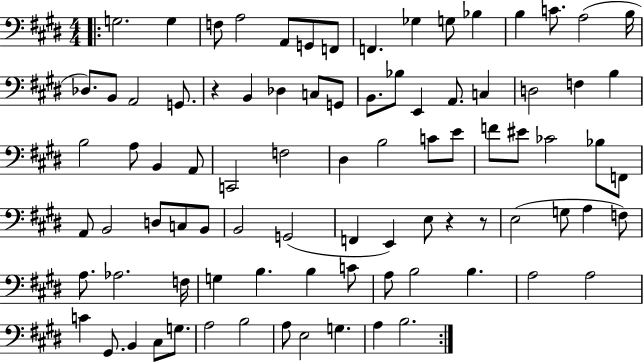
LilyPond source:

{
  \clef bass
  \numericTimeSignature
  \time 4/4
  \key e \major
  \repeat volta 2 { \bar ".|:" g2. g4 | f8 a2 a,8 g,8 f,8 | f,4. ges4 g8 bes4 | b4 c'8. a2( b16 | \break des8.) b,8 a,2 g,8. | r4 b,4 des4 c8 g,8 | b,8. bes8 e,4 a,8. c4 | d2 f4 b4 | \break b2 a8 b,4 a,8 | c,2 f2 | dis4 b2 c'8 e'8 | f'8 eis'8 ces'2 bes8 f,8 | \break a,8 b,2 d8 c8 b,8 | b,2 g,2( | f,4 e,4) e8 r4 r8 | e2( g8 a4 f8) | \break a8. aes2. f16 | g4 b4. b4 c'8 | a8 b2 b4. | a2 a2 | \break c'4 gis,8. b,4 cis8 g8. | a2 b2 | a8 e2 g4. | a4 b2. | \break }
}